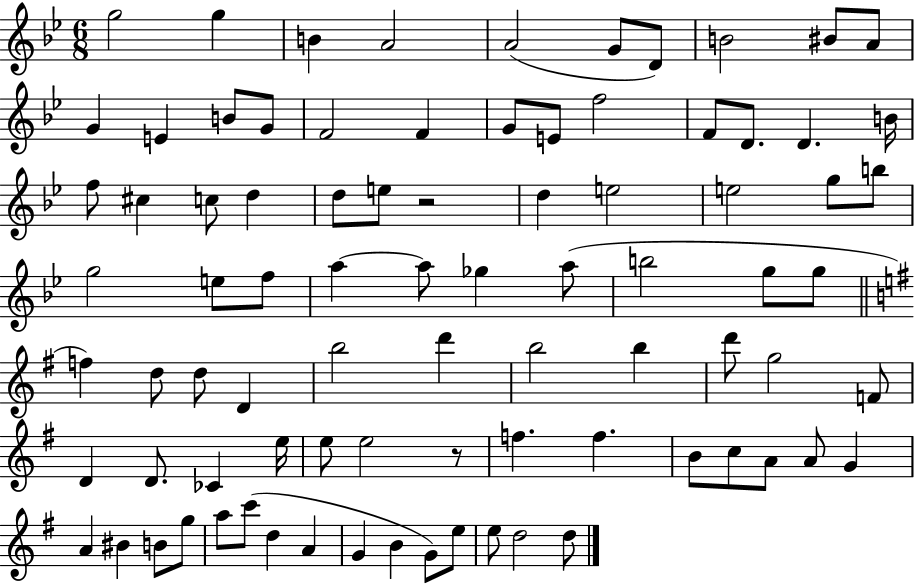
{
  \clef treble
  \numericTimeSignature
  \time 6/8
  \key bes \major
  g''2 g''4 | b'4 a'2 | a'2( g'8 d'8) | b'2 bis'8 a'8 | \break g'4 e'4 b'8 g'8 | f'2 f'4 | g'8 e'8 f''2 | f'8 d'8. d'4. b'16 | \break f''8 cis''4 c''8 d''4 | d''8 e''8 r2 | d''4 e''2 | e''2 g''8 b''8 | \break g''2 e''8 f''8 | a''4~ a''8 ges''4 a''8( | b''2 g''8 g''8 | \bar "||" \break \key g \major f''4) d''8 d''8 d'4 | b''2 d'''4 | b''2 b''4 | d'''8 g''2 f'8 | \break d'4 d'8. ces'4 e''16 | e''8 e''2 r8 | f''4. f''4. | b'8 c''8 a'8 a'8 g'4 | \break a'4 bis'4 b'8 g''8 | a''8 c'''8( d''4 a'4 | g'4 b'4 g'8) e''8 | e''8 d''2 d''8 | \break \bar "|."
}